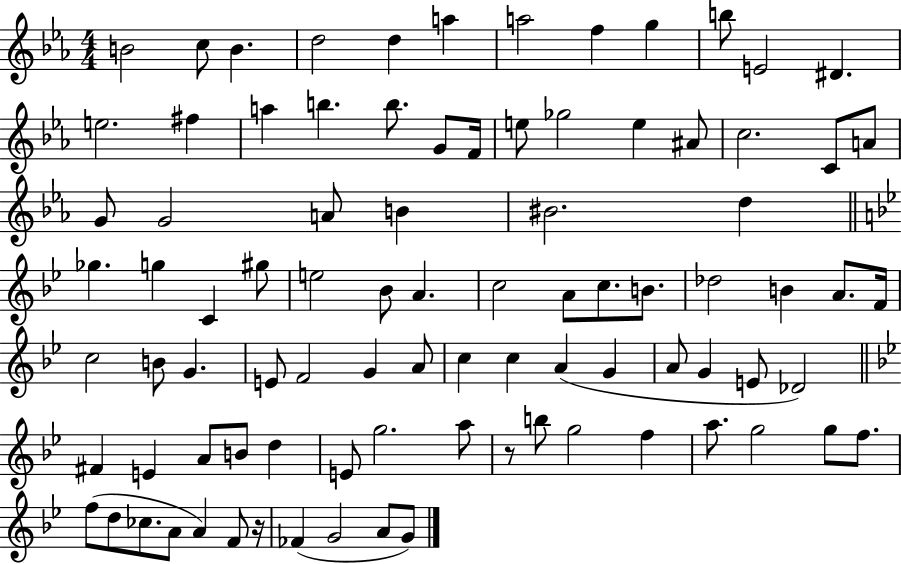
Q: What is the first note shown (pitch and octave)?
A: B4